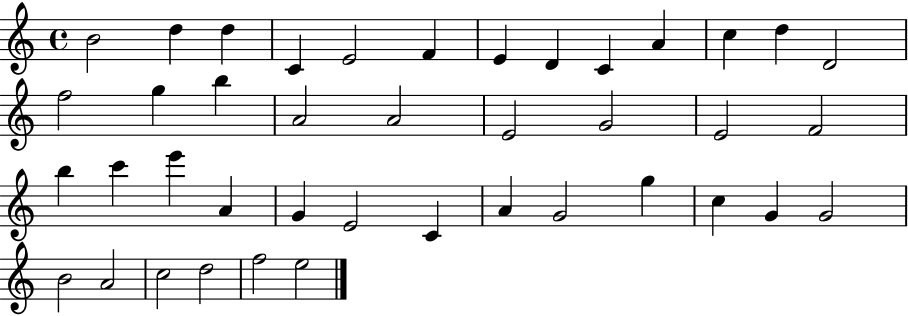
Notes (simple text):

B4/h D5/q D5/q C4/q E4/h F4/q E4/q D4/q C4/q A4/q C5/q D5/q D4/h F5/h G5/q B5/q A4/h A4/h E4/h G4/h E4/h F4/h B5/q C6/q E6/q A4/q G4/q E4/h C4/q A4/q G4/h G5/q C5/q G4/q G4/h B4/h A4/h C5/h D5/h F5/h E5/h